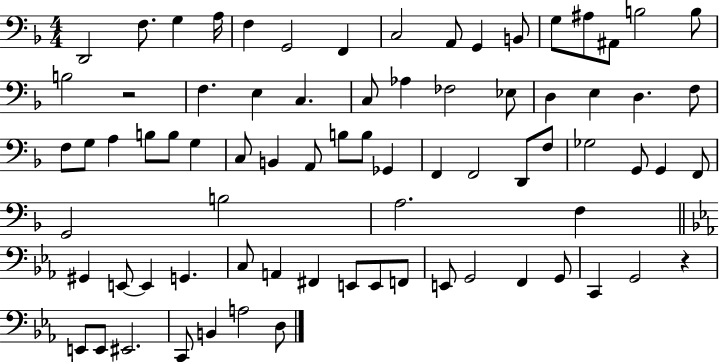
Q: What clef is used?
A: bass